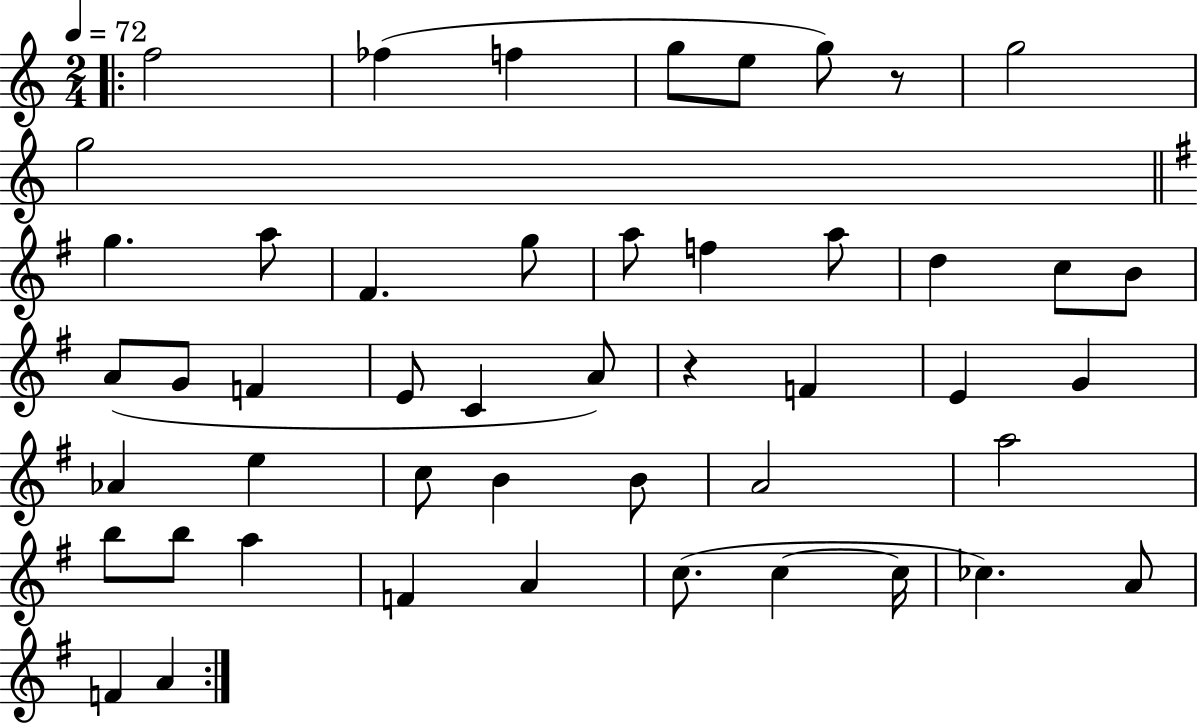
{
  \clef treble
  \numericTimeSignature
  \time 2/4
  \key c \major
  \tempo 4 = 72
  \repeat volta 2 { \bar ".|:" f''2 | fes''4( f''4 | g''8 e''8 g''8) r8 | g''2 | \break g''2 | \bar "||" \break \key e \minor g''4. a''8 | fis'4. g''8 | a''8 f''4 a''8 | d''4 c''8 b'8 | \break a'8( g'8 f'4 | e'8 c'4 a'8) | r4 f'4 | e'4 g'4 | \break aes'4 e''4 | c''8 b'4 b'8 | a'2 | a''2 | \break b''8 b''8 a''4 | f'4 a'4 | c''8.( c''4~ c''16 | ces''4.) a'8 | \break f'4 a'4 | }
}